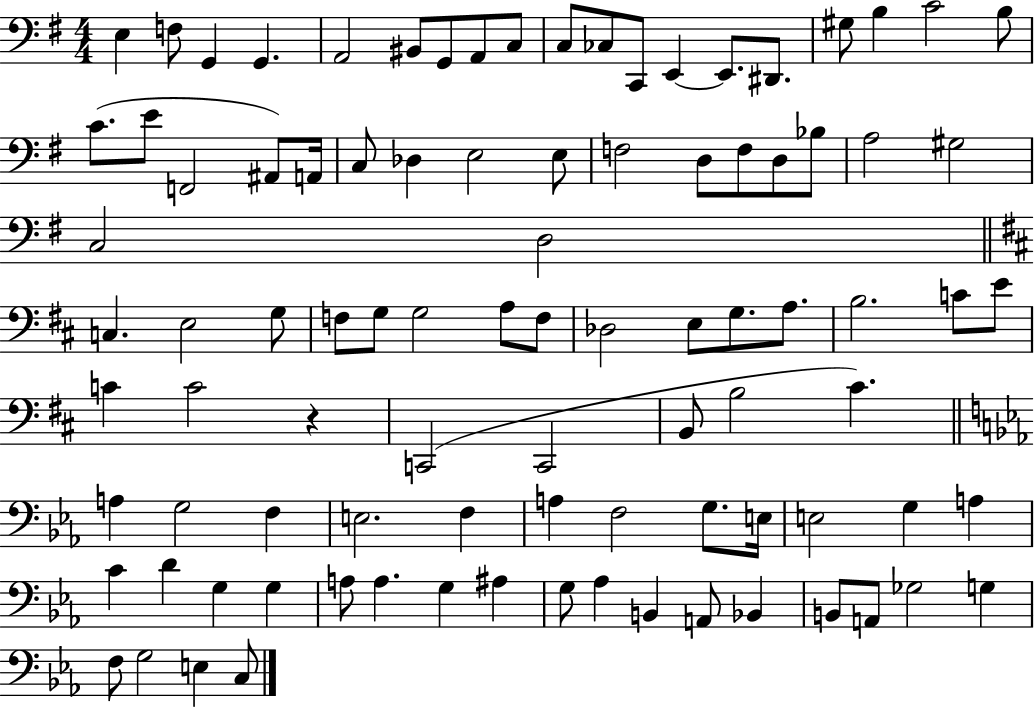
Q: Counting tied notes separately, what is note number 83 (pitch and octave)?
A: A2